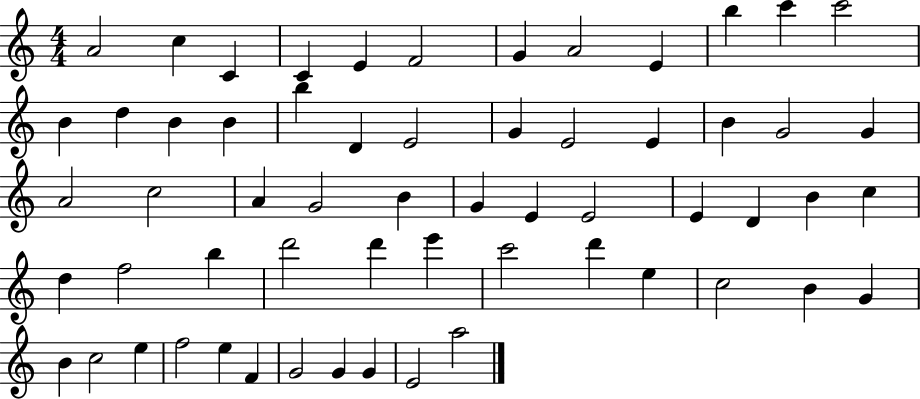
A4/h C5/q C4/q C4/q E4/q F4/h G4/q A4/h E4/q B5/q C6/q C6/h B4/q D5/q B4/q B4/q B5/q D4/q E4/h G4/q E4/h E4/q B4/q G4/h G4/q A4/h C5/h A4/q G4/h B4/q G4/q E4/q E4/h E4/q D4/q B4/q C5/q D5/q F5/h B5/q D6/h D6/q E6/q C6/h D6/q E5/q C5/h B4/q G4/q B4/q C5/h E5/q F5/h E5/q F4/q G4/h G4/q G4/q E4/h A5/h